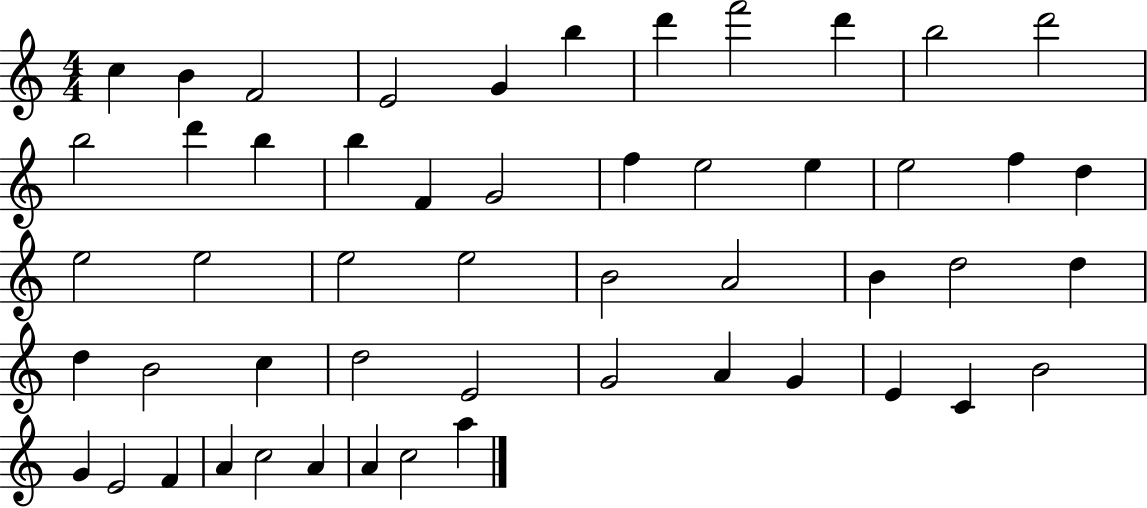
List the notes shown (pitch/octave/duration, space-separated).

C5/q B4/q F4/h E4/h G4/q B5/q D6/q F6/h D6/q B5/h D6/h B5/h D6/q B5/q B5/q F4/q G4/h F5/q E5/h E5/q E5/h F5/q D5/q E5/h E5/h E5/h E5/h B4/h A4/h B4/q D5/h D5/q D5/q B4/h C5/q D5/h E4/h G4/h A4/q G4/q E4/q C4/q B4/h G4/q E4/h F4/q A4/q C5/h A4/q A4/q C5/h A5/q